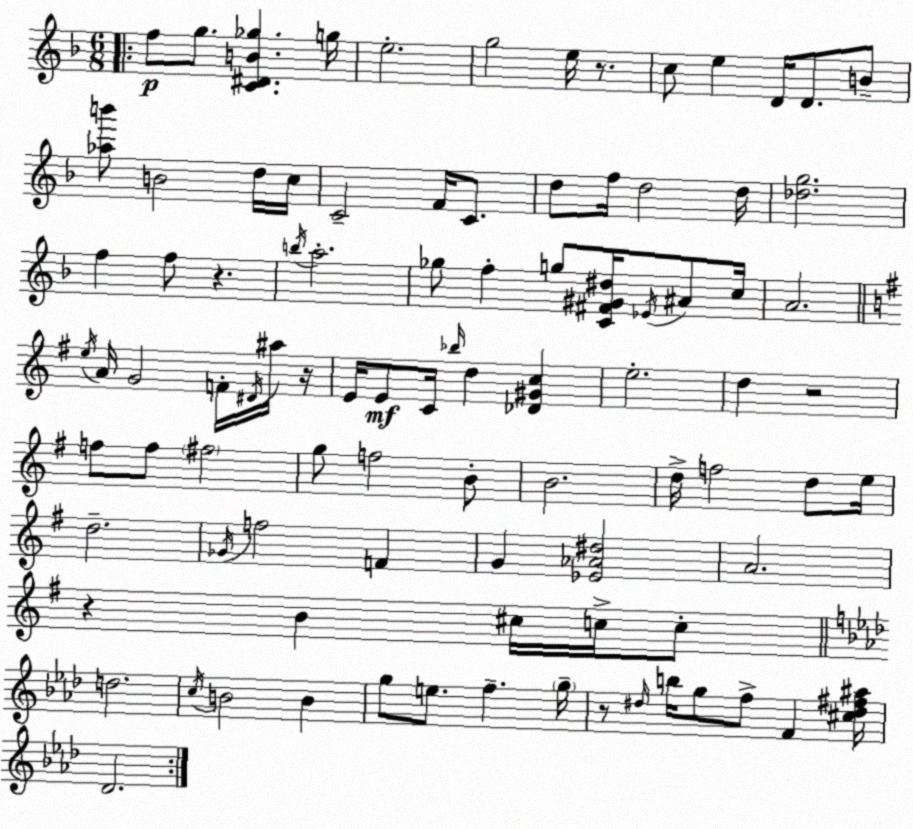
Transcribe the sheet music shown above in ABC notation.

X:1
T:
M:6/8
L:1/8
K:F
|: !p!f g3/2 [C^D=B_g]3 =g/2 | .e6 | g4 e/2 z3/2 | c e2 D/2 D3/2 !tenuto!=B |
[_a=b'] =B4 d/2 c/2 | !tenuto!C4 F/2 C3/2 | d f/2 d4 d/2 | [_dg]6 |
f2 f z3 | {/=b/2} .a6 | _g .f2 =g [C^F^G^d]/2 {/_E/2} ^A c/2 | A6 ||
K:G
{/e/2} A/2 G4 .=F/2 {/^D/2} ^a/2 z/2 | E/2 !mf!E C/2 {_b/2} d2 [_D^Gc]2 | .e6 | d2 z4 |
=f =f ^f4 | g =f4 .B | B6 | !accent!d/2 =f4 d e/2 |
!tenuto!d6 | {/_G/2} =f4 =F2 | G2 [_E_A^d]4 | A6 |
z2 B2 ^c/2 !accent!=c/2 .=c ||
K:Fm
=d6 | {/c/2} =B4 =B2 | g =e3/2 !tenuto!f3 !tenuto!g/2 | z {^d/2} =b/2 g !accent!f F2 [^c^d^f^a]/2 |
D6 :|